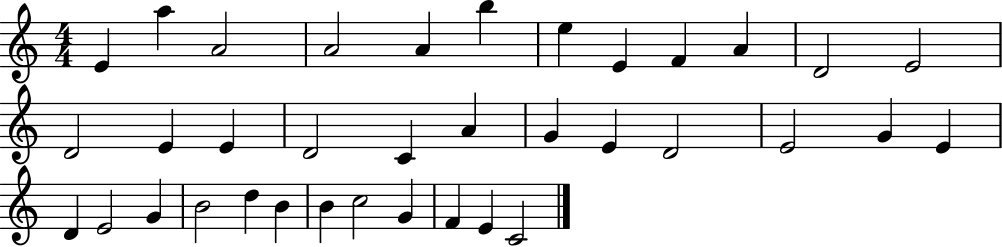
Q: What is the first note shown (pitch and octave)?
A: E4